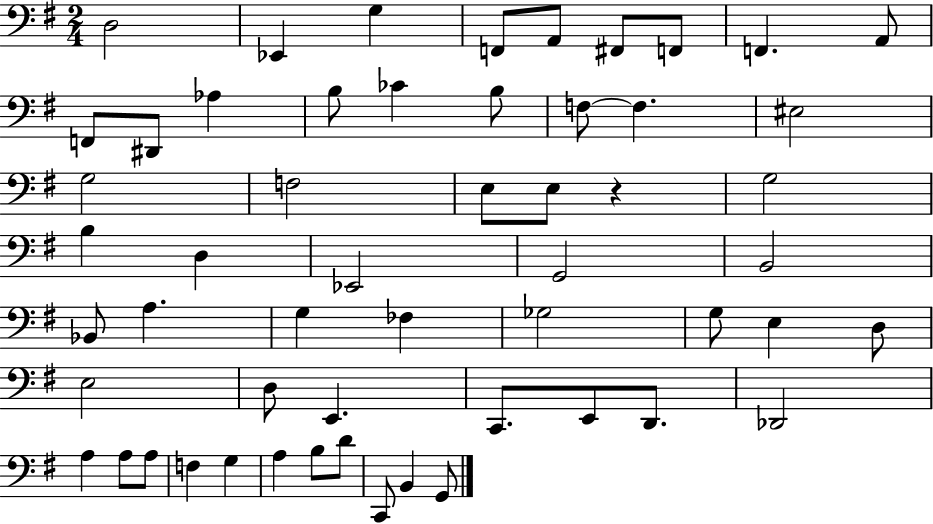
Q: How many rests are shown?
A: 1